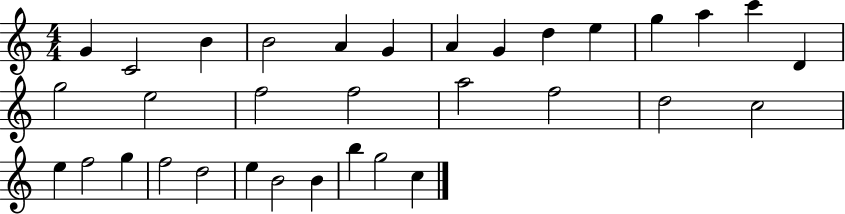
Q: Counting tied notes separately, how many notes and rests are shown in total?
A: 33